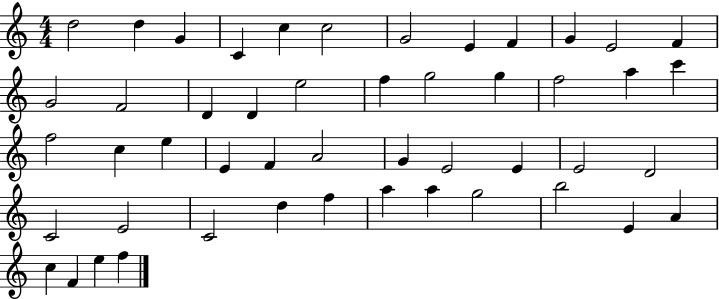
{
  \clef treble
  \numericTimeSignature
  \time 4/4
  \key c \major
  d''2 d''4 g'4 | c'4 c''4 c''2 | g'2 e'4 f'4 | g'4 e'2 f'4 | \break g'2 f'2 | d'4 d'4 e''2 | f''4 g''2 g''4 | f''2 a''4 c'''4 | \break f''2 c''4 e''4 | e'4 f'4 a'2 | g'4 e'2 e'4 | e'2 d'2 | \break c'2 e'2 | c'2 d''4 f''4 | a''4 a''4 g''2 | b''2 e'4 a'4 | \break c''4 f'4 e''4 f''4 | \bar "|."
}